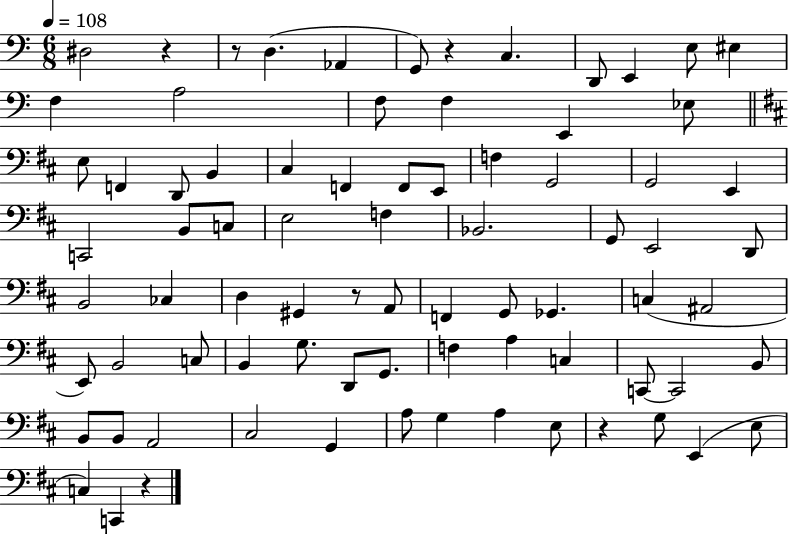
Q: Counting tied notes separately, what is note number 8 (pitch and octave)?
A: E3